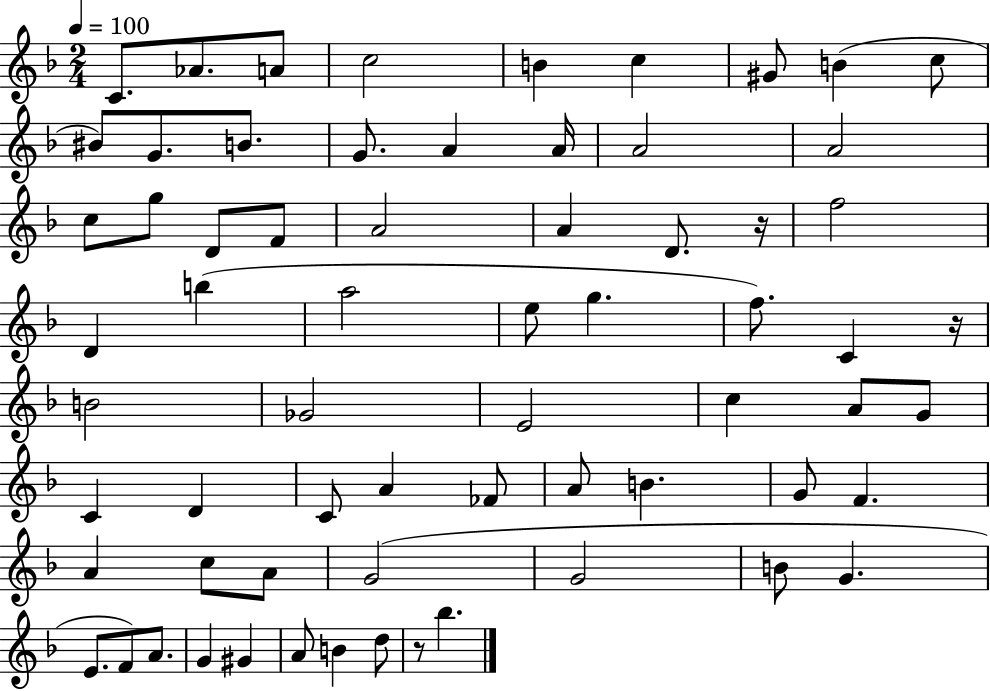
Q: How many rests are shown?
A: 3